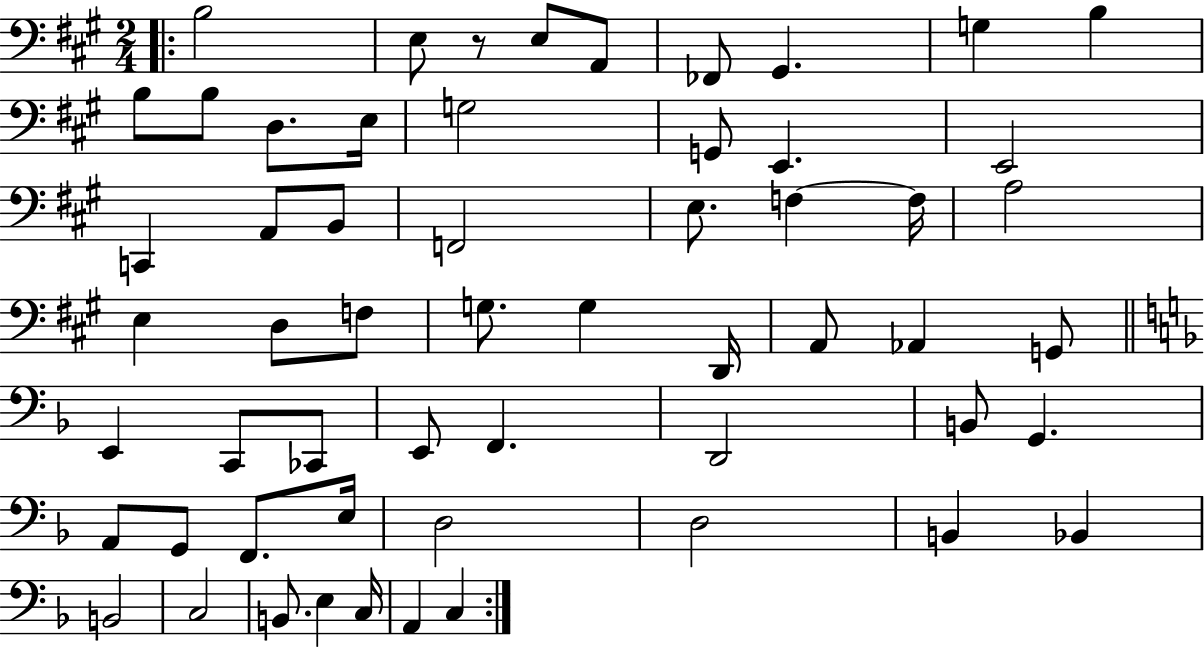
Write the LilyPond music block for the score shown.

{
  \clef bass
  \numericTimeSignature
  \time 2/4
  \key a \major
  \repeat volta 2 { \bar ".|:" b2 | e8 r8 e8 a,8 | fes,8 gis,4. | g4 b4 | \break b8 b8 d8. e16 | g2 | g,8 e,4. | e,2 | \break c,4 a,8 b,8 | f,2 | e8. f4~ f16 | a2 | \break e4 d8 f8 | g8. g4 d,16 | a,8 aes,4 g,8 | \bar "||" \break \key d \minor e,4 c,8 ces,8 | e,8 f,4. | d,2 | b,8 g,4. | \break a,8 g,8 f,8. e16 | d2 | d2 | b,4 bes,4 | \break b,2 | c2 | b,8. e4 c16 | a,4 c4 | \break }
}